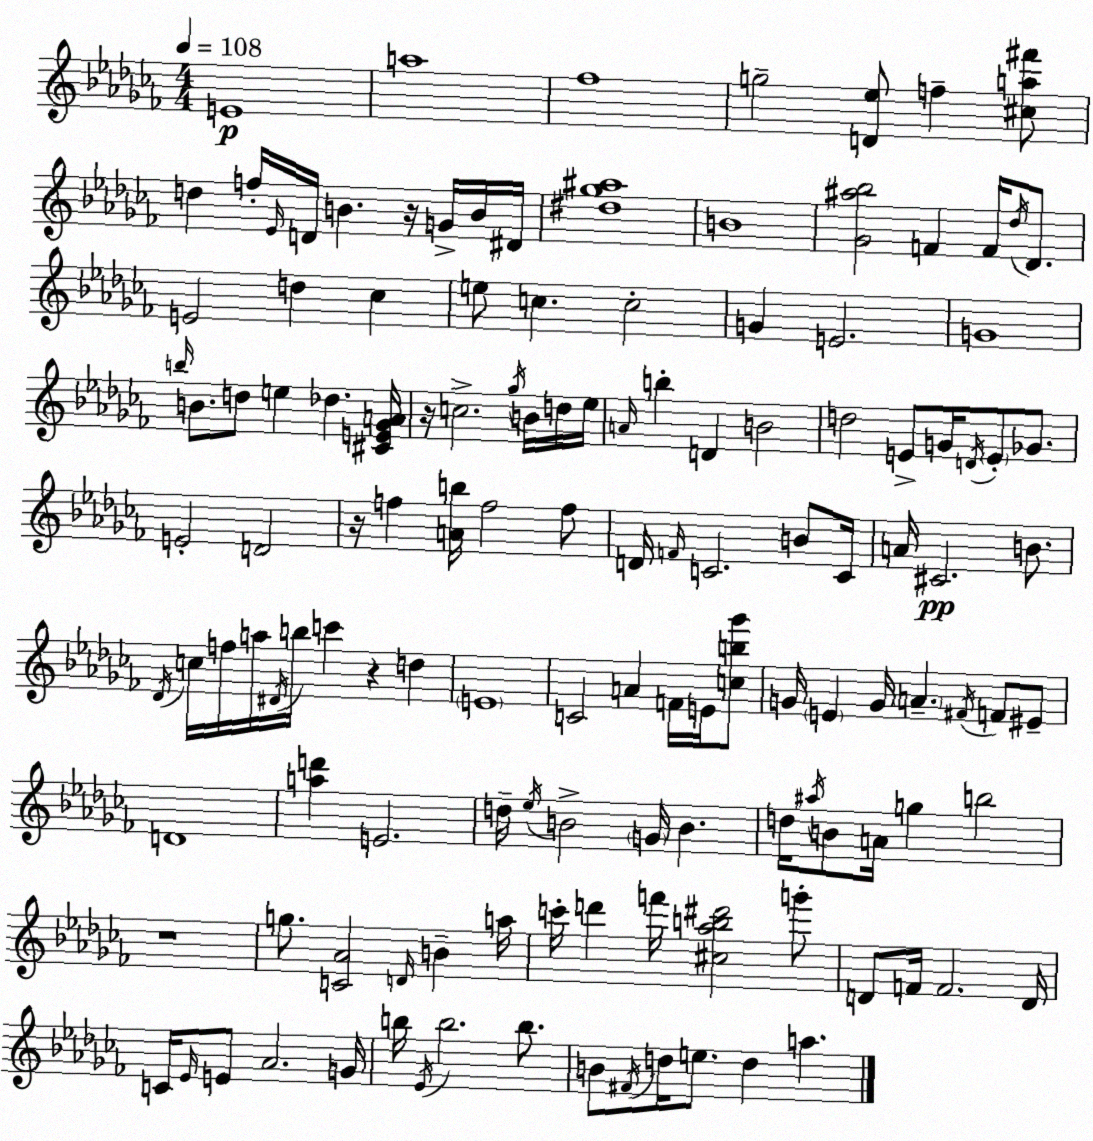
X:1
T:
M:4/4
L:1/8
Q:1/4=108
K:Abm
!p!=E8 | =a8 | f8 | !tenuto!=g4 [=De] !tenuto!=f2 [^c=a^f'] |
=d2 .=f/2 {E/2} =D/2 =B3 z/2 !accent!=G/2 =B/2 ^D/2 | [^dg^a]8 | =B8 | [G^ab]4 =F2 =F/2 {/d/2} D3/2 |
=E4 =d2 c2 | =e =c3 .=c4 | =G2 =E6 | =G8 |
{=b/2} =B3/2 =d =e2 _d3 [^C=EG=A]/2 | z/2 !accent!=c6 {/g/2} =B/2 =d/2 e/2 | {=A/2} .=b2 =D2 =B4 | =d4 !accent!=E =G/2 {/=D/2} .=E _G3/2 |
.=E4 =D4 | z/2 =f2 [=A=b]/2 =f4 =f | =D/2 {=F/2} =C6 =B =C/2 | =A/2 !pp!^C6 =B3/2 |
{/D/2} =c/2 =f/2 =a/2 {/^D/2} =b/2 =c'2 z2 =d2 | =E8 | =C4 =A2 =F/2 =E/2 [=c=bg'] | =G/2 =E2 =G/2 !tenuto!=A3 {/^F/2} =F !tenuto!^E |
=D8 | [=a=d']2 =E6 | !tenuto!=d/2 {/e/2} !accent!=B4 =G/2 =B3 | =d/2 {/^a/2} =B =A/2 =g2 =b4 |
z8 | =g3/2 [=CA]4 {=D/2} !tenuto!=B2 =a/2 | .=c'/2 =d'2 =f'/2 [^ca=b^d']4 .=g' | =D =F/2 =F6 =D/2 |
=C/2 {E/2} =E A6 =G/2 | =b/2 {/E/2} =b6 =b3/2 | =B {/^F/2} =d/2 =e3/2 =d2 =a3 |]